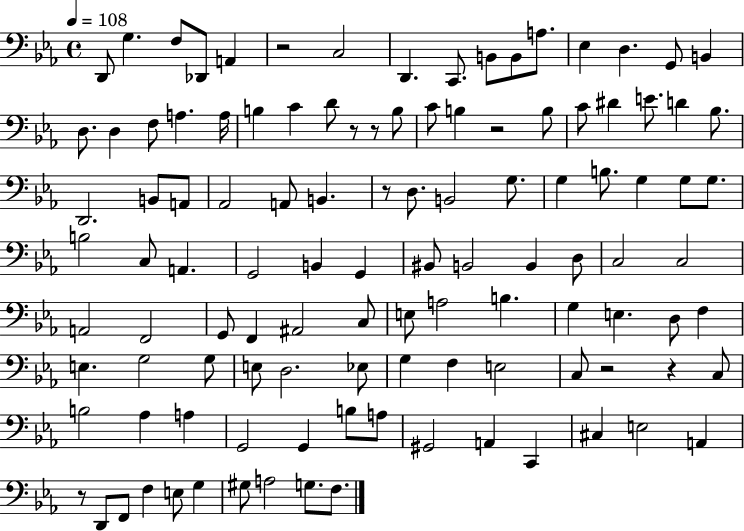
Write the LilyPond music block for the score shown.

{
  \clef bass
  \time 4/4
  \defaultTimeSignature
  \key ees \major
  \tempo 4 = 108
  d,8 g4. f8 des,8 a,4 | r2 c2 | d,4. c,8. b,8 b,8 a8. | ees4 d4. g,8 b,4 | \break d8. d4 f8 a4. a16 | b4 c'4 d'8 r8 r8 b8 | c'8 b4 r2 b8 | c'8 dis'4 e'8. d'4 bes8. | \break d,2. b,8 a,8 | aes,2 a,8 b,4. | r8 d8. b,2 g8. | g4 b8. g4 g8 g8. | \break b2 c8 a,4. | g,2 b,4 g,4 | bis,8 b,2 b,4 d8 | c2 c2 | \break a,2 f,2 | g,8 f,4 ais,2 c8 | e8 a2 b4. | g4 e4. d8 f4 | \break e4. g2 g8 | e8 d2. ees8 | g4 f4 e2 | c8 r2 r4 c8 | \break b2 aes4 a4 | g,2 g,4 b8 a8 | gis,2 a,4 c,4 | cis4 e2 a,4 | \break r8 d,8 f,8 f4 e8 g4 | gis8 a2 g8. f8. | \bar "|."
}